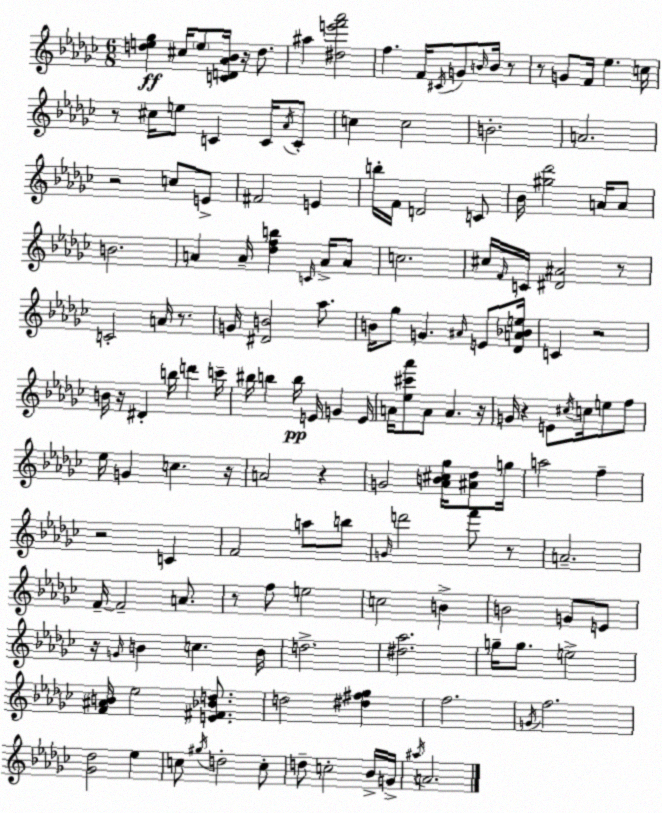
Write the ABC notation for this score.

X:1
T:
M:6/8
L:1/8
K:Ebm
!ff![=d=eg]2 ^c/2 =e [=C=DAB]/2 z/2 =d3/2 | ^a2 [^d=e'f'_a']4 | f3 F/2 {/^C/2} =G {=B/2} =B/2 z | z =G F/2 e3 =c/2 |
z ^c/2 =e =C2 =C/2 {/A/2} .=C | =c2 =c4 | .=B6 | =A6 |
z4 =c !accent!=E | ^F4 =E2 | .=b/2 F/2 =D4 =C | B/2 [^gd']4 =A/2 =A |
=B6 | =A2 !tenuto!=A/2 [df=b]2 {=C/2} !accent!=A/2 =A | =c6 | ^c/2 {F/2} =C/2 [^D^A]4 z |
.=C4 =A/2 z3/2 | =G/2 [^D=B]4 a3/2 | =B/2 g =G3 {^A/2} =E [D=A_B=e]/2 | =C2 z4 |
=B/2 z/2 .^D2 =b/2 =d'2 !tenuto!=c'/2 | ^b/2 =b2 !pp!=b/2 =E/2 =G2 =E/2 | =A/2 [e^c'_a'] =A =A3 z/2 | =G/2 z2 =E {/^c/2} =c/2 =e f |
e/2 =G2 =c3 z/2 | =A4 z2 | =G4 [A=B^c_g]/2 [^Ad] =g/2 | =a4 !tenuto!f2 |
z4 =C2 | F4 =a =b | {=G/2} =d'4 f' z | !tenuto!=A6 |
!tenuto!F/2- !tenuto!F4 =A3/2 | z f =e4 | =c4 !accent!=B2 | =B4 =G =E |
z/2 {=G/2} =B2 =c3 =B/2 | !accent!=d6 | [^da]6 | !tenuto!=g/2 =g3/2 !accent!=e4 |
[F^A=B]/2 e4 [=E^F_B=d]3/2 | =d4 [^d^fg]2 | f6 | {/=G/2} f6 |
[Gd]4 e2 | =c {/^g/2} .=d4 .=c | !tenuto!=d .=c4 !accent!B/2 !accent!=G/2 | {/^a/2} =A6 |]